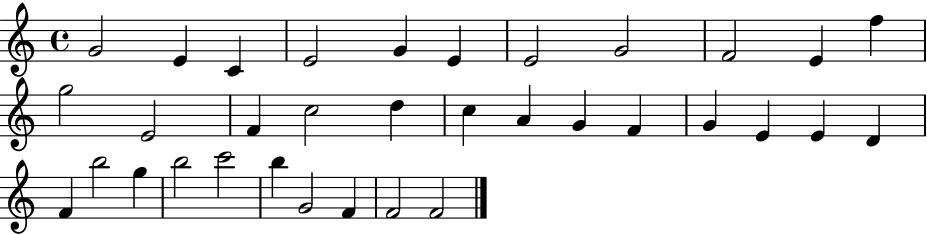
X:1
T:
M:C
L:1/8
K:C
G4 E2 C2 | E4 G2 E2 | E4 G4 | F4 E2 f2 |
g4 E4 | F2 c4 d2 | c2 A2 G2 F2 | G2 E2 E2 D2 |
F2 b4 g2 | b4 c'4 | b2 G4 F2 | F4 F4 |]